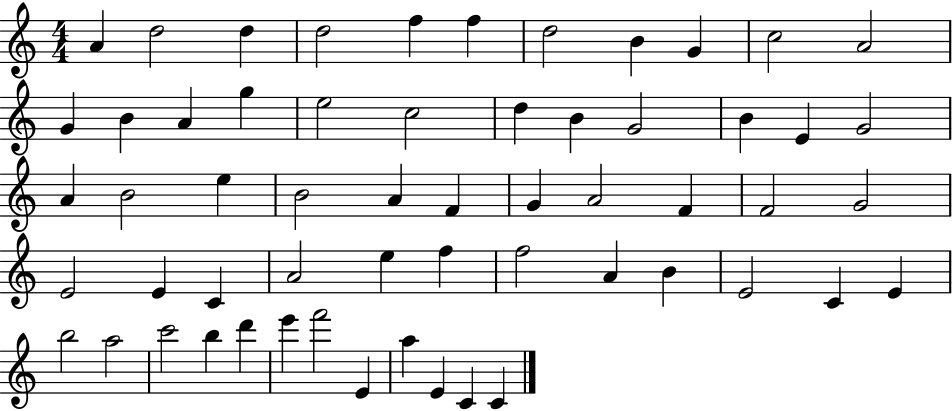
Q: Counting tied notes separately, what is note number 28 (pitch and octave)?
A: A4